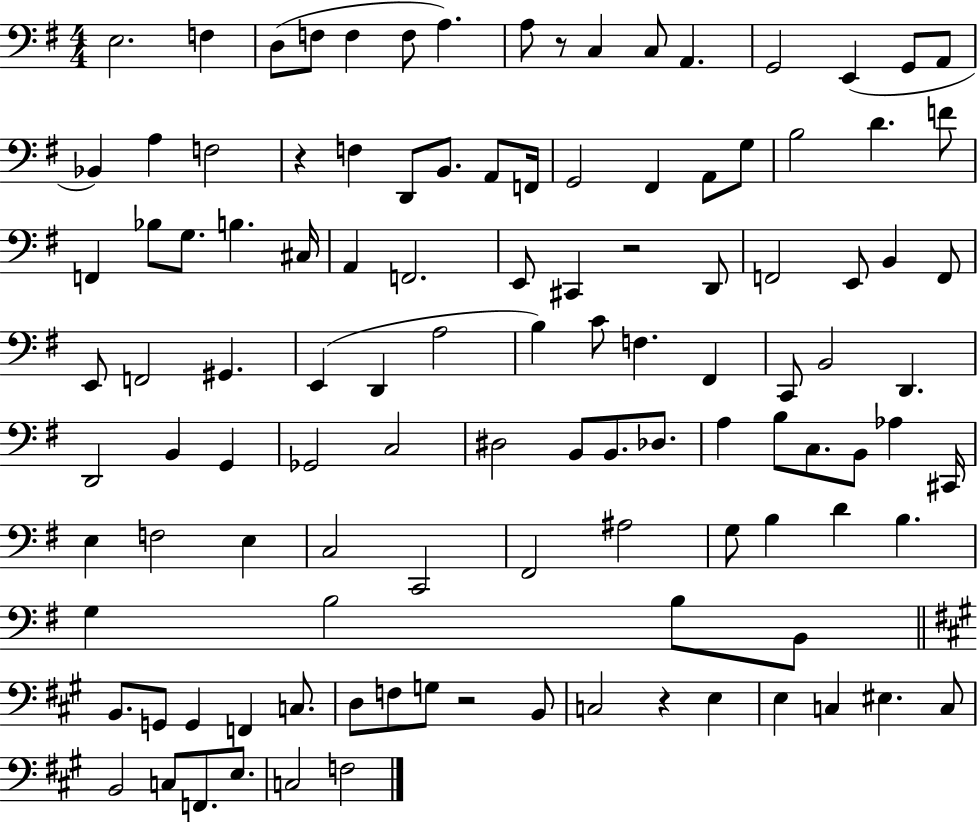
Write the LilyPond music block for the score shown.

{
  \clef bass
  \numericTimeSignature
  \time 4/4
  \key g \major
  e2. f4 | d8( f8 f4 f8 a4.) | a8 r8 c4 c8 a,4. | g,2 e,4( g,8 a,8 | \break bes,4) a4 f2 | r4 f4 d,8 b,8. a,8 f,16 | g,2 fis,4 a,8 g8 | b2 d'4. f'8 | \break f,4 bes8 g8. b4. cis16 | a,4 f,2. | e,8 cis,4 r2 d,8 | f,2 e,8 b,4 f,8 | \break e,8 f,2 gis,4. | e,4( d,4 a2 | b4) c'8 f4. fis,4 | c,8 b,2 d,4. | \break d,2 b,4 g,4 | ges,2 c2 | dis2 b,8 b,8. des8. | a4 b8 c8. b,8 aes4 cis,16 | \break e4 f2 e4 | c2 c,2 | fis,2 ais2 | g8 b4 d'4 b4. | \break g4 b2 b8 b,8 | \bar "||" \break \key a \major b,8. g,8 g,4 f,4 c8. | d8 f8 g8 r2 b,8 | c2 r4 e4 | e4 c4 eis4. c8 | \break b,2 c8 f,8. e8. | c2 f2 | \bar "|."
}